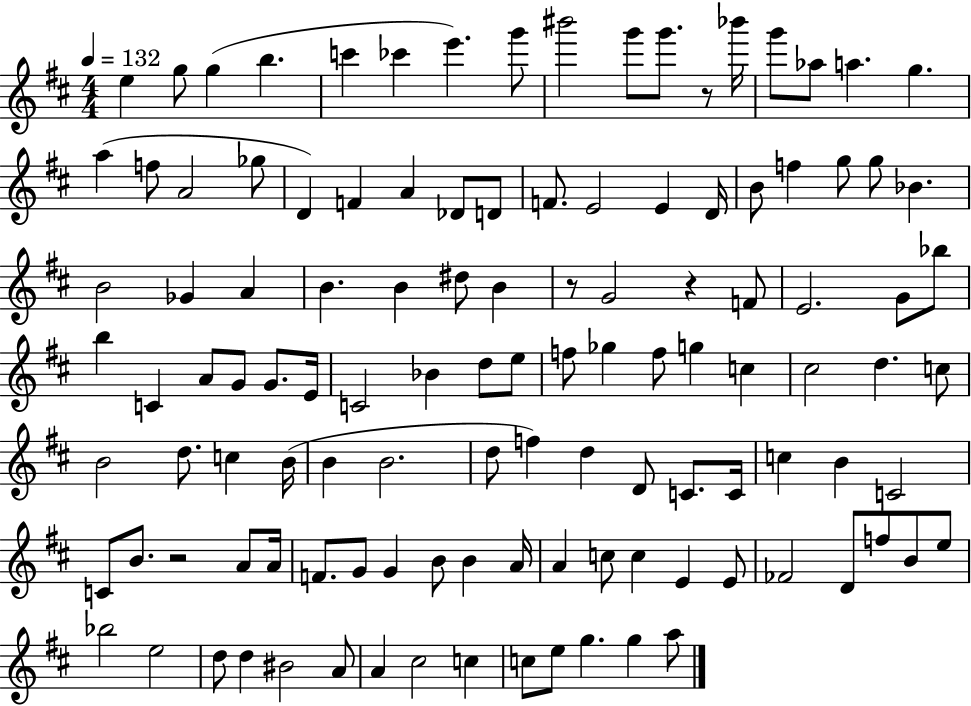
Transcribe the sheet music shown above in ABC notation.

X:1
T:
M:4/4
L:1/8
Q:1/4=132
K:D
e2 g (g2 b3 | =c'2 _c'2 e'3) g' | ^b'4 g' g'3/2 z _b'/2 | g' _a =a3 g3 |
(a2 =f A4 _g | D2) =F2 A2 _D =D | =F3/2 E4 E2 D/2 | B =f2 g g _B3 |
B4 _G2 A2 | B3 B2 ^d B2 | z G4 z2 =F | E6 G _b |
b2 =C2 A G G3/2 E/2 | =C4 _B2 d e | =f _g2 =f =g2 =c2 | c4 d3 =c |
B4 d3/2 =c2 (B/2 | B2 B6 | d =f2) d2 D =C3/2 =C/2 | =c2 B2 =C4 |
=C B3/2 z4 A A/2 | =F3/2 G G2 B B2 A/2 | A2 =c =c2 E2 E | _F4 D =f B e |
_b4 e4 | d d2 ^B4 A | A2 c4 =c2 | =c e g3 g2 a |]